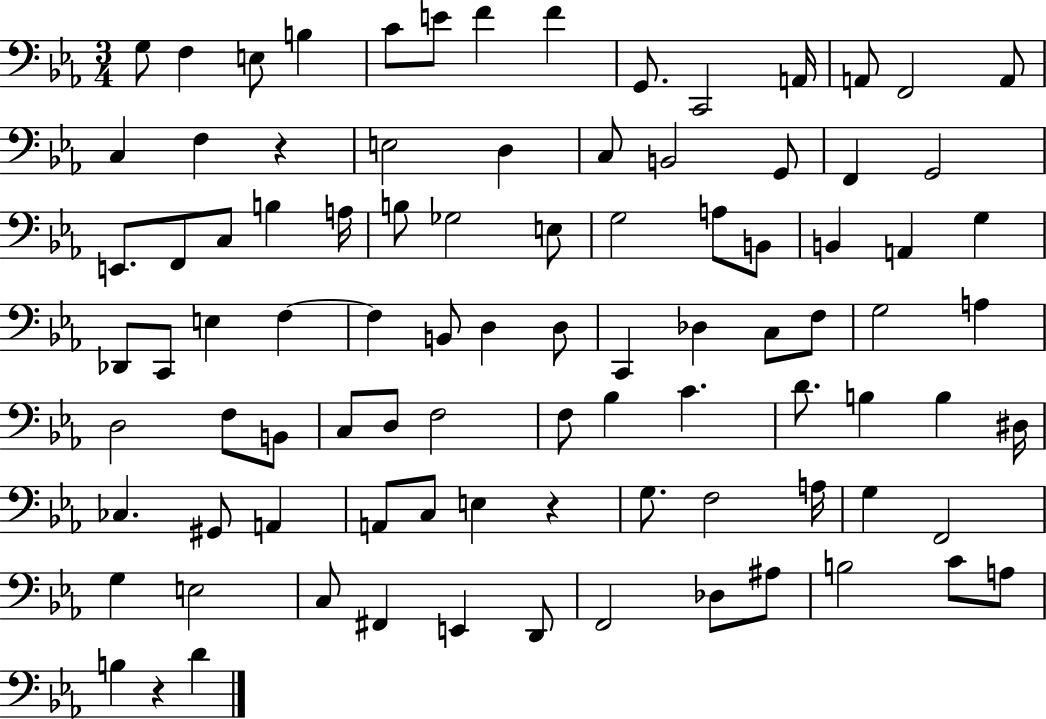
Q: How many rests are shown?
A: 3